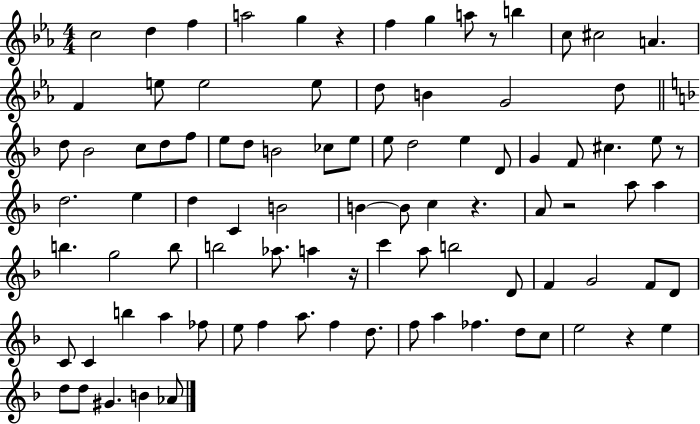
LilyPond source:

{
  \clef treble
  \numericTimeSignature
  \time 4/4
  \key ees \major
  c''2 d''4 f''4 | a''2 g''4 r4 | f''4 g''4 a''8 r8 b''4 | c''8 cis''2 a'4. | \break f'4 e''8 e''2 e''8 | d''8 b'4 g'2 d''8 | \bar "||" \break \key f \major d''8 bes'2 c''8 d''8 f''8 | e''8 d''8 b'2 ces''8 e''8 | e''8 d''2 e''4 d'8 | g'4 f'8 cis''4. e''8 r8 | \break d''2. e''4 | d''4 c'4 b'2 | b'4~ b'8 c''4 r4. | a'8 r2 a''8 a''4 | \break b''4. g''2 b''8 | b''2 aes''8. a''4 r16 | c'''4 a''8 b''2 d'8 | f'4 g'2 f'8 d'8 | \break c'8 c'4 b''4 a''4 fes''8 | e''8 f''4 a''8. f''4 d''8. | f''8 a''4 fes''4. d''8 c''8 | e''2 r4 e''4 | \break d''8 d''8 gis'4. b'4 aes'8 | \bar "|."
}